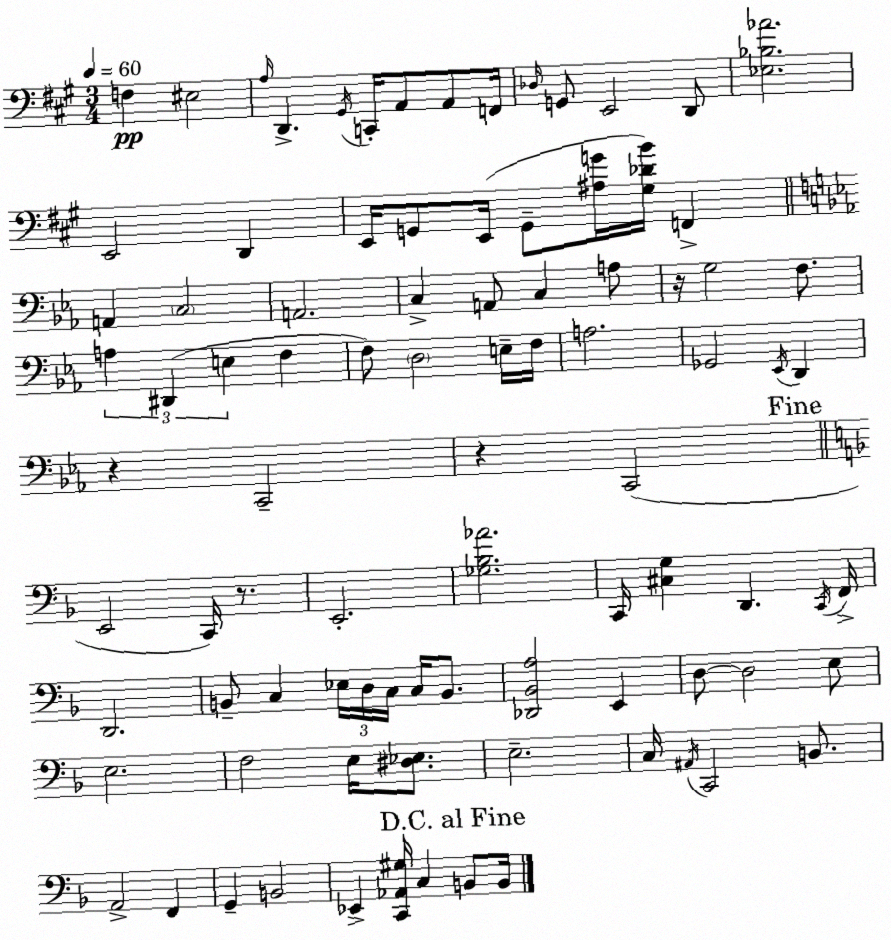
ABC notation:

X:1
T:
M:3/4
L:1/8
Q:1/4=60
K:A clef=bass
!pp!=F,2 ^E,4 | {A,/2} !accent!D,,3 {/G,,/2} .=C,,/2 A,, A,, =F,,/2 | {_D,/2} =G,, E,,4 =D,, | [_E,_B,_A]6 |
E,,4 D,,2 | E,,/2 =G,, (E,,/2 !tenuto!=G,, [^A,=G]/2 [^G,_DB]/2) !accent!=F,,2 ||
K:Eb clef=bass
=A,,2 C,4 | =A,,6 | !accent!C,2 =A,, C,2 =A, | z/2 G,4 F,3/2 |
(3=A,2 (^D,,2 =E,2 F,2 | F,) D,4 !tenuto!=E,/2 F,/2 | =A,6 | _G,,4 {/E,,/2} D,,2 |
z2 !tenuto!C,,4 | z2 (C,,4 "^Fine"||
K:F clef=bass
E,,4 C,,/2) z3/2 | .E,,6 | [_G,B,_A]6 | C,,/2 [^C,G,]2 D,,3 {/=C,,/2} !accent!F,,/2 |
D,,6 | !tenuto!=B,, C,2 (3_E,/2 D,/2 C,/2 C,/2 =B,,3/2 | [_D,,B,,A,]4 E,,2 | D,- D,4 E, |
E,6 | F,4 E,/2 [^D,_E,]3/2 | !tenuto!E,6 | C,/2 {/^A,,/2} C,,4 =B,,3/2 |
!accent!A,,4 F,,2 | !tenuto!G,,2 =B,,4 | !accent!_E,,2 [C,,_A,,^G,]/2 C,2 =B,, =B,,/2 "^D.C. al Fine"|]